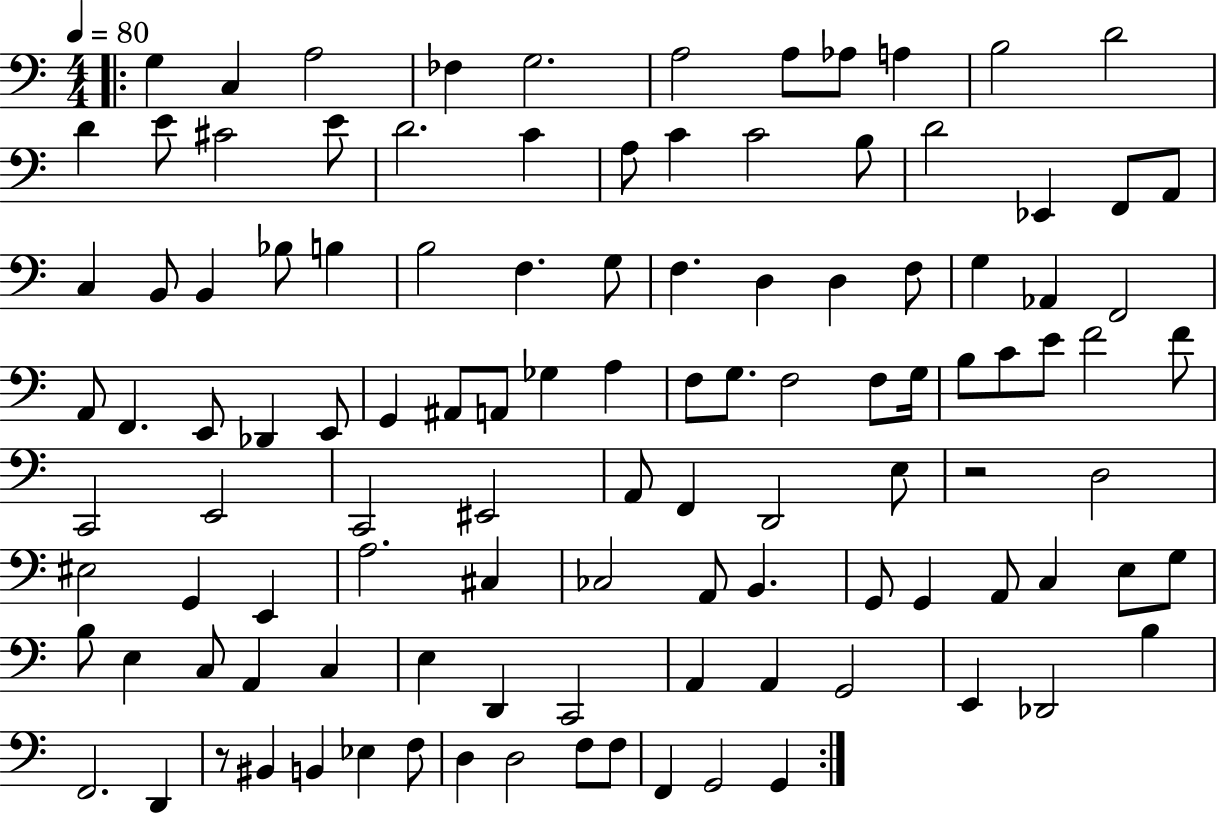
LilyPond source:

{
  \clef bass
  \numericTimeSignature
  \time 4/4
  \key c \major
  \tempo 4 = 80
  \repeat volta 2 { \bar ".|:" g4 c4 a2 | fes4 g2. | a2 a8 aes8 a4 | b2 d'2 | \break d'4 e'8 cis'2 e'8 | d'2. c'4 | a8 c'4 c'2 b8 | d'2 ees,4 f,8 a,8 | \break c4 b,8 b,4 bes8 b4 | b2 f4. g8 | f4. d4 d4 f8 | g4 aes,4 f,2 | \break a,8 f,4. e,8 des,4 e,8 | g,4 ais,8 a,8 ges4 a4 | f8 g8. f2 f8 g16 | b8 c'8 e'8 f'2 f'8 | \break c,2 e,2 | c,2 eis,2 | a,8 f,4 d,2 e8 | r2 d2 | \break eis2 g,4 e,4 | a2. cis4 | ces2 a,8 b,4. | g,8 g,4 a,8 c4 e8 g8 | \break b8 e4 c8 a,4 c4 | e4 d,4 c,2 | a,4 a,4 g,2 | e,4 des,2 b4 | \break f,2. d,4 | r8 bis,4 b,4 ees4 f8 | d4 d2 f8 f8 | f,4 g,2 g,4 | \break }
}